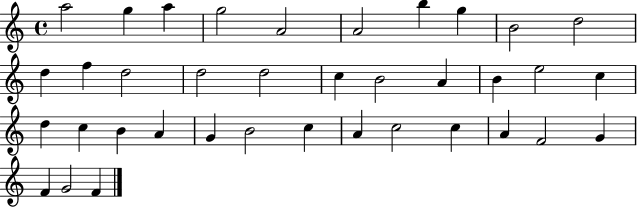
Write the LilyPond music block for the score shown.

{
  \clef treble
  \time 4/4
  \defaultTimeSignature
  \key c \major
  a''2 g''4 a''4 | g''2 a'2 | a'2 b''4 g''4 | b'2 d''2 | \break d''4 f''4 d''2 | d''2 d''2 | c''4 b'2 a'4 | b'4 e''2 c''4 | \break d''4 c''4 b'4 a'4 | g'4 b'2 c''4 | a'4 c''2 c''4 | a'4 f'2 g'4 | \break f'4 g'2 f'4 | \bar "|."
}